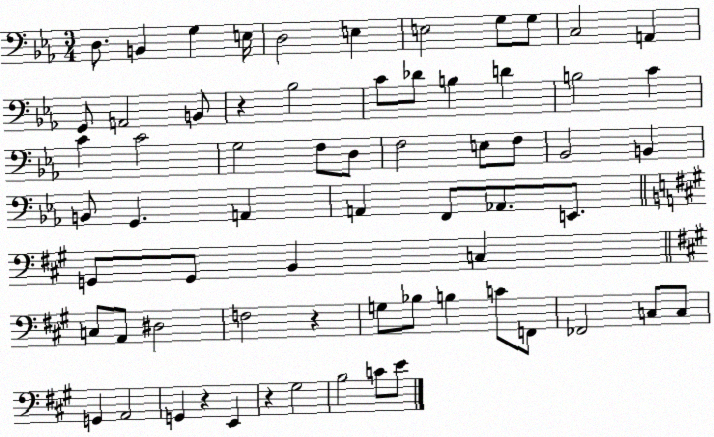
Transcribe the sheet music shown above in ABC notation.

X:1
T:
M:3/4
L:1/8
K:Eb clef=bass
D,3/2 =B,,2 G,2 =E,/2 | D,4 =E,2 | =E,4 G, G, | C,4 =A,,2 |
G,, =A,,4 =B,, | z2 B,4 | C _D =B,2 =D2 | =B,4 C2 |
C2 C4 | G,4 F, D, | F,4 =E, F, | B,,4 =B,,2 |
=B,, G,,3 =A,,2 | =A,,2 F,, _A,,3/2 =E,,3/2 ||
K:A clef=bass
=G,, =G,, B,,2 =C,2 ||
K:A clef=bass
=C, A,, ^D,4 | =F,4 z2 | =G, _B, =B,2 =C =F,, | _F,,4 =C, =C, |
=G,,2 A,,4 | =G,,2 z2 E,,2 | z2 G,4 | B,4 =C E |]